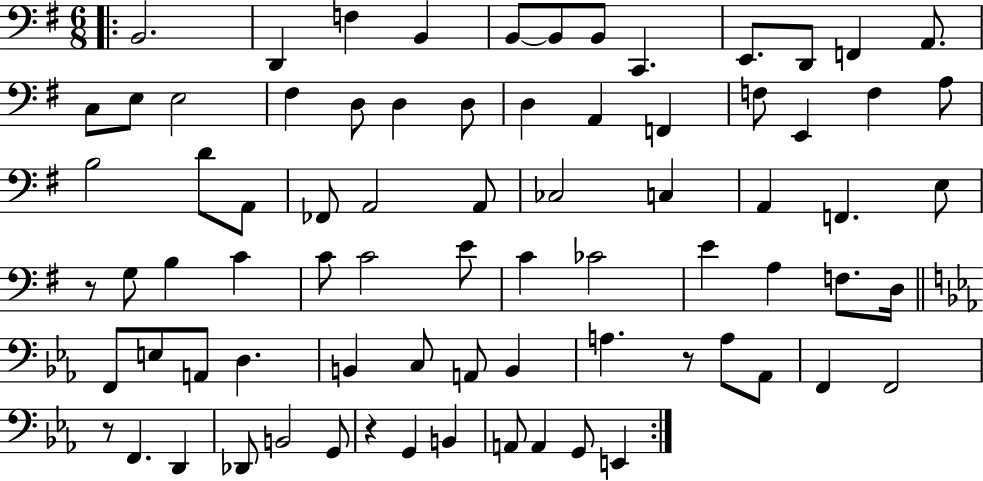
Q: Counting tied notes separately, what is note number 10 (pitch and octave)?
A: D2